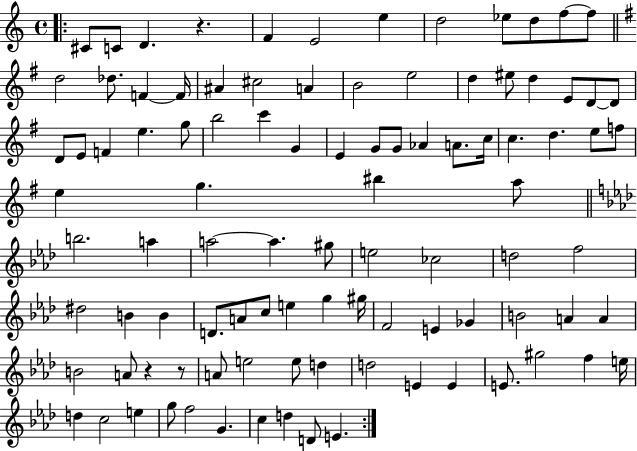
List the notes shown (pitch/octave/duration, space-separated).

C#4/e C4/e D4/q. R/q. F4/q E4/h E5/q D5/h Eb5/e D5/e F5/e F5/e D5/h Db5/e. F4/q F4/s A#4/q C#5/h A4/q B4/h E5/h D5/q E#5/e D5/q E4/e D4/e D4/e D4/e E4/e F4/q E5/q. G5/e B5/h C6/q G4/q E4/q G4/e G4/e Ab4/q A4/e. C5/s C5/q. D5/q. E5/e F5/e E5/q G5/q. B#5/q A5/e B5/h. A5/q A5/h A5/q. G#5/e E5/h Cb5/h D5/h F5/h D#5/h B4/q B4/q D4/e. A4/e C5/e E5/q G5/q G#5/s F4/h E4/q Gb4/q B4/h A4/q A4/q B4/h A4/e R/q R/e A4/e E5/h E5/e D5/q D5/h E4/q E4/q E4/e. G#5/h F5/q E5/s D5/q C5/h E5/q G5/e F5/h G4/q. C5/q D5/q D4/e E4/q.